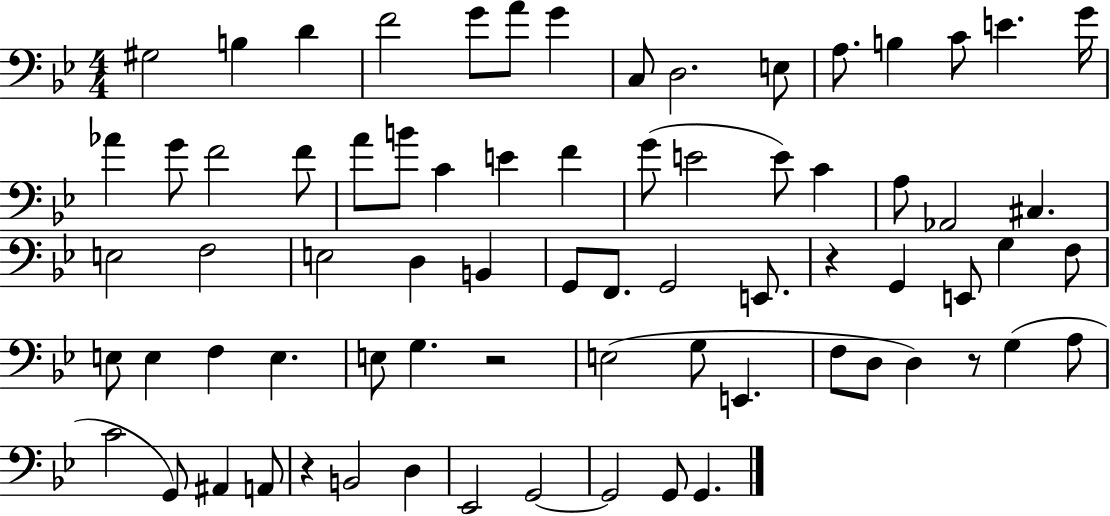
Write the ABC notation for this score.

X:1
T:
M:4/4
L:1/8
K:Bb clef=bass
^G,4 =B,2 D2 | F4 G A G2 | C, D,6 =E, | A,3/2 =B,2 C =E3 G/2 |
_A2 G F4 F | A =B C2 =E2 F2 | (G =E4 =E) C2 | A, _A,,4 ^C,3 |
=E,4 F,4 | =E,4 D,2 =B,,2 | G,, F,,3/2 G,,4 =E,,3/2 | z2 G,,2 =E,, G,2 F, |
=E, =E,2 F,2 =E,3 | =E, G,3 z4 | (=E,4 G, =E,,3 | F, D, D,2) z (G,2 A, |
C4 G,,) ^A,,2 =A,, | z2 =B,,4 D,2 | E,,4 G,,4- | G,,4 G,, G,,3 |]